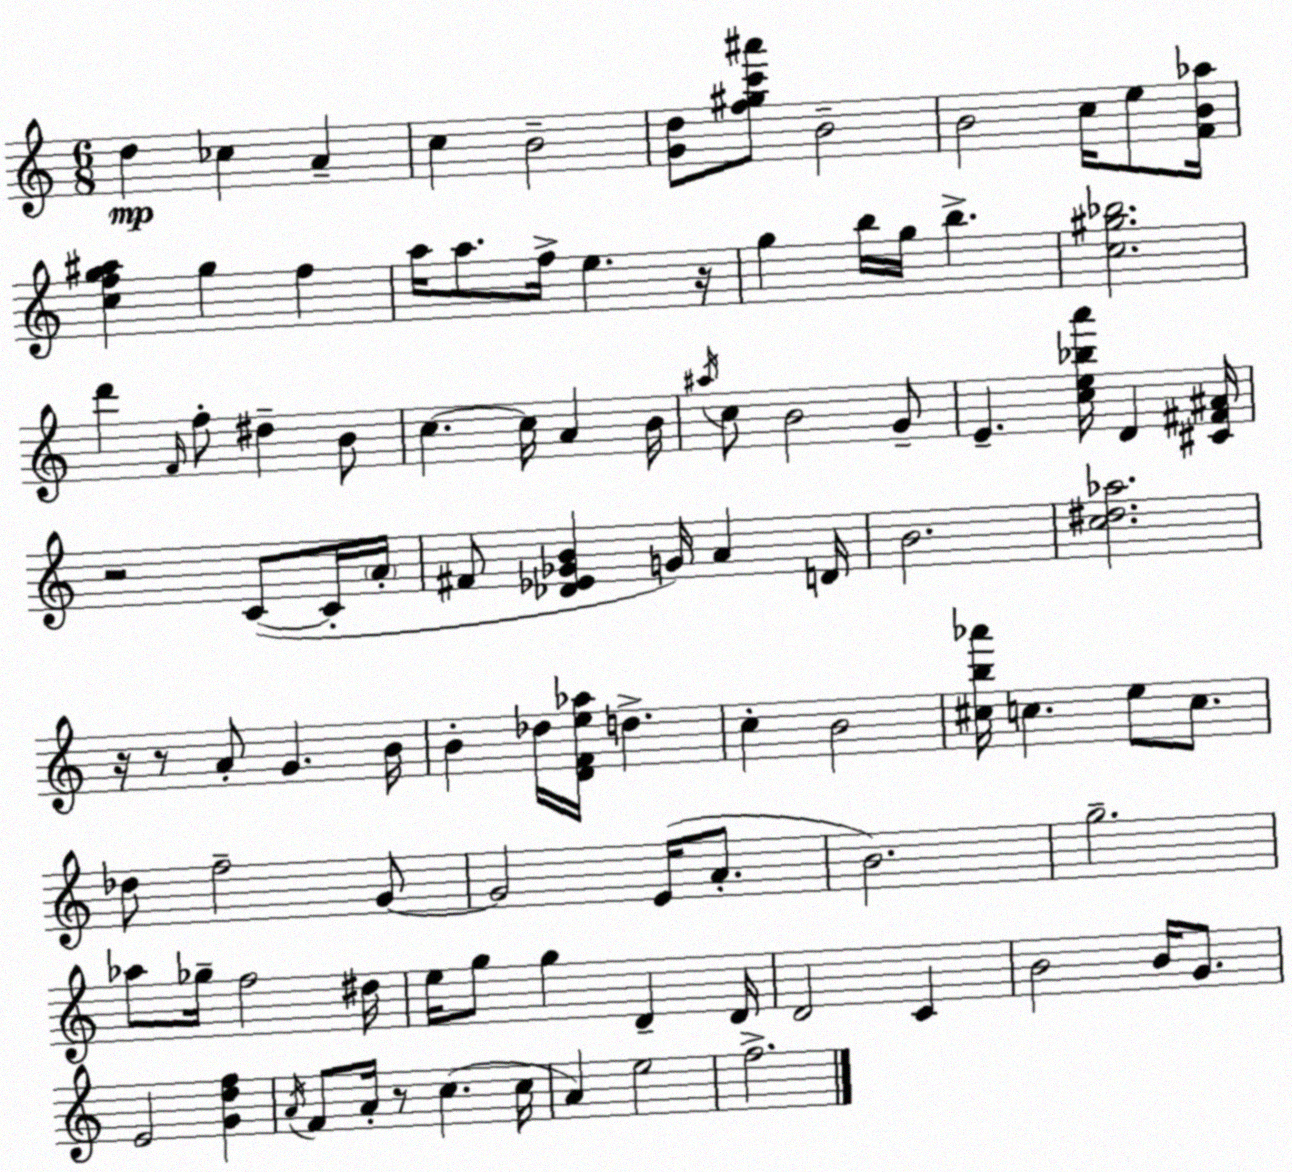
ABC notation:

X:1
T:
M:6/8
L:1/8
K:C
!mp!d2 _c2 !tenuto!A2 | c2 !tenuto!B4 | [Gd] [f^gc'^a'] !tenuto!B4 | B4 c/2 e [FB_a]/2 |
[cfg^a]2 g2 f2 | a/2 a3/2 !accent!f/2 e3 z/2 | g2 b/2 g/2 !accent!b3 | [c^g_b]6 |
d'2 {F/2} .f !tenuto!^d2 B | c3- c/2 A2 B/2 | {/^a/2} c B4 !tenuto!G | !tenuto!E3 [ce_ba']/2 D2 [^C^F^A]/2 |
z4 (C- .C/2 .A/2 | ^F [_D_E_GB]2 =G/2) A2 =D/2 | B6 | [c^d_a]6 |
z/2 z .A G3 B/2 | .B2 _d/2 [=DFe_a]/2 !accent!=d3 | .c2 B4 | [^cb_a']/2 =c3 e =c3/2 |
_d !tenuto!f4 G- | G4 (E/2 .A3/2 | B6) | !tenuto!g6 |
_a !tenuto!_g/2 f4 ^d/2 | e/2 g g2 !tenuto!D2 D/2 | D4 C2 | B4 B/2 G3/2 |
E4 [Gdf]2 | {/A/2} F .A/2 z (c3 c/2 | A2) e4 | !accent!f6 |]